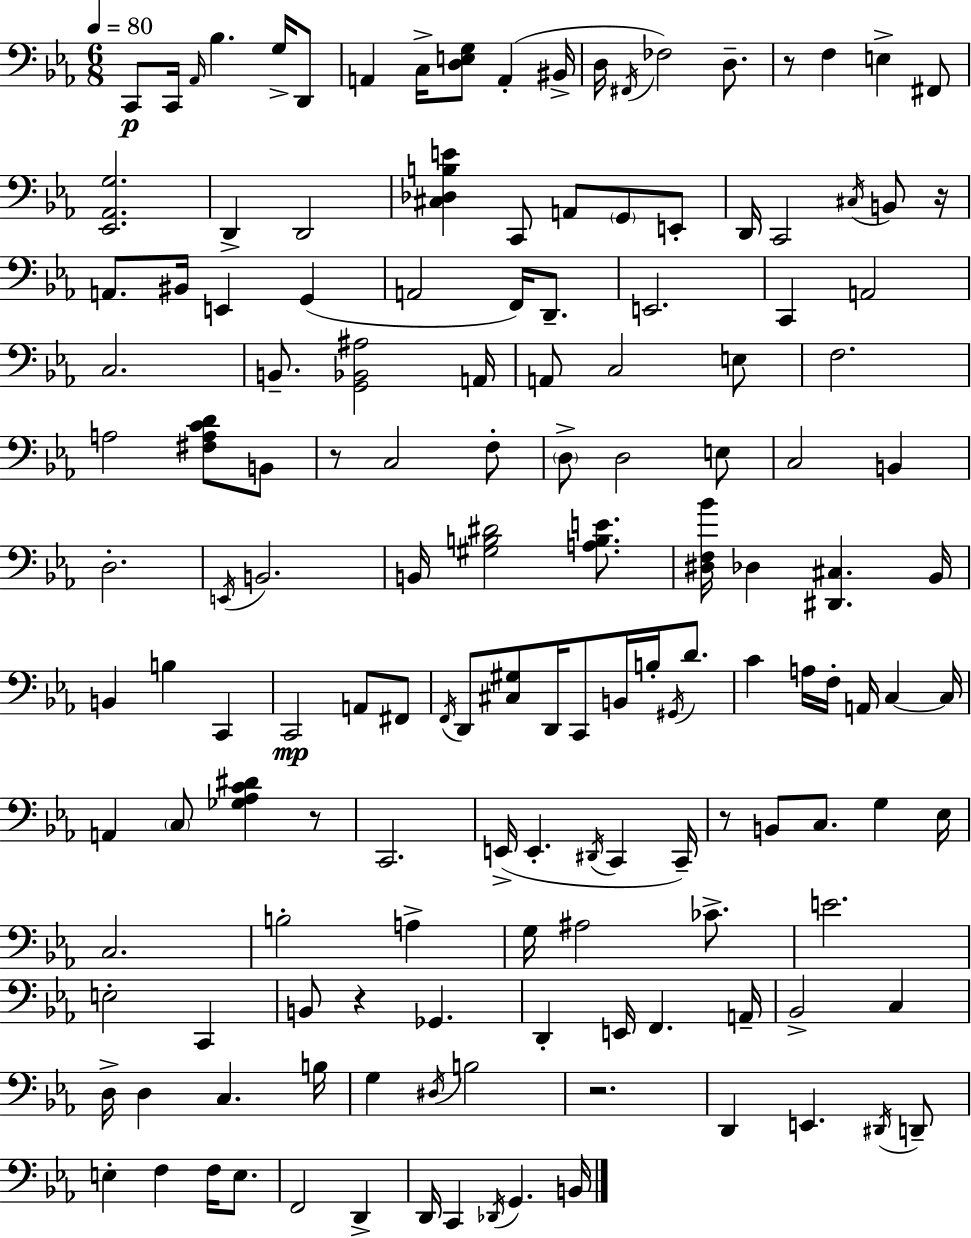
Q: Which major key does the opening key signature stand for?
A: Eb major